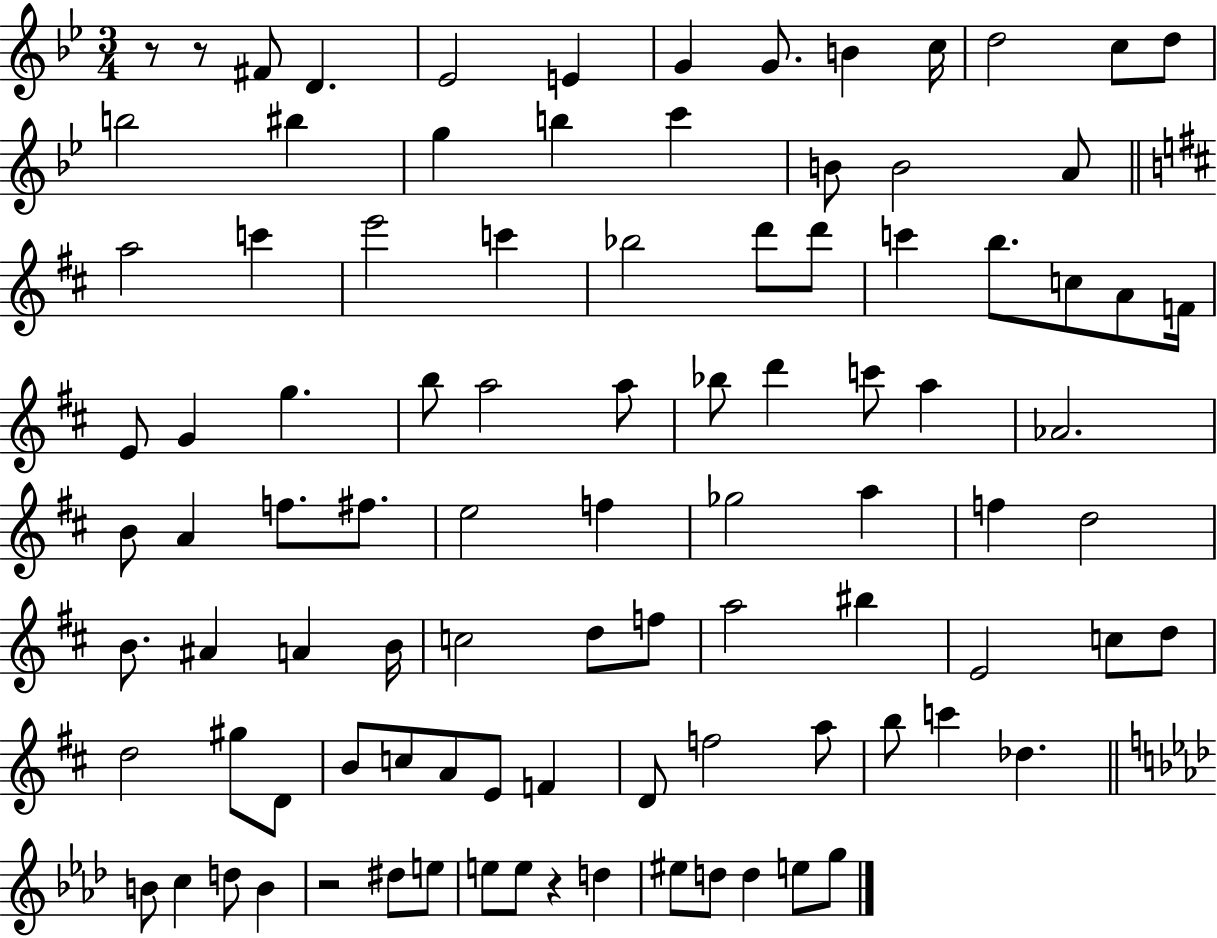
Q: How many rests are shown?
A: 4